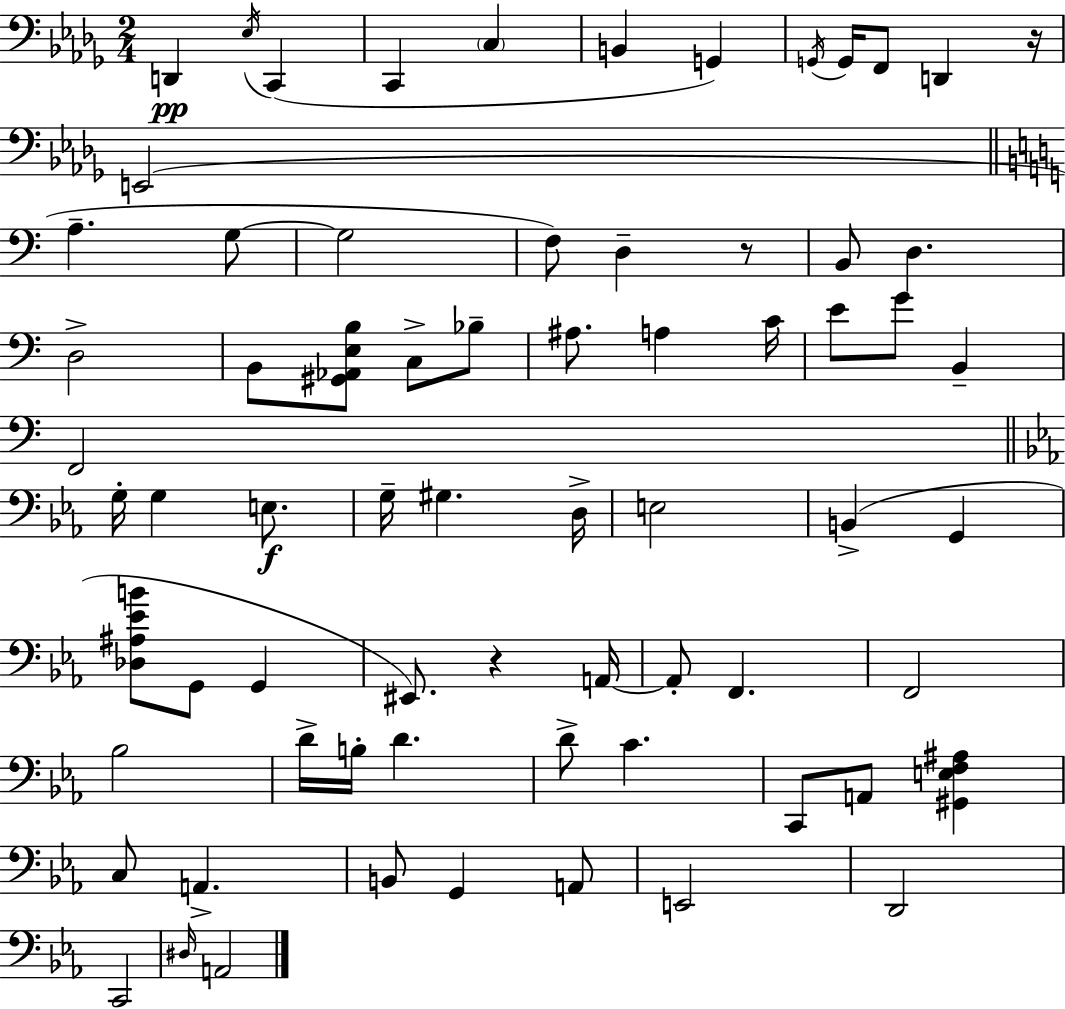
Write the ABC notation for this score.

X:1
T:
M:2/4
L:1/8
K:Bbm clef=bass
!pp!=D,,2 {/E,/2} (C,,2 | C,,2 C,2 | =B,,2 =G,,2) | {/=G,,/2} =G,,/2 F,, =D,,2 z/2 |
(=E,,4 ||
K:Am clef=bass
!tenuto!A,3 G,- | G,4 | F,) !tenuto!D,2 z | B,, D,3 |
!accent!D,4 | B,, [^G,,_A,,E,B,] !accent!C, !tenuto!_B, | ^A,3/2 =A,2 C/2 | E G !tenuto!B,,2 |
F,,4 ||
K:Eb clef=bass
.G,/2 G,2 !f!=E,3/2 | !tenuto!G,/2 ^G,3 !accent!D,/2 | =E,4 | (!accent!=B,,2 G,,2 |
[_D,^A,E=B] G,, G,,2 | ^E,,3/2) z2 =A,,/2- | .=A,, F,,3 | F,,4 |
B,4 | !accent!D/2 .=B,/2 D3 | !accent!D C3 | C,, =A,, [^G,,=E,F,^A,]2 |
C, !accent!=A,,3 | =B,, G,,2 =A,, | =E,,4 | D,,4 |
C,,4 | {^D,/2} =A,,4 |]